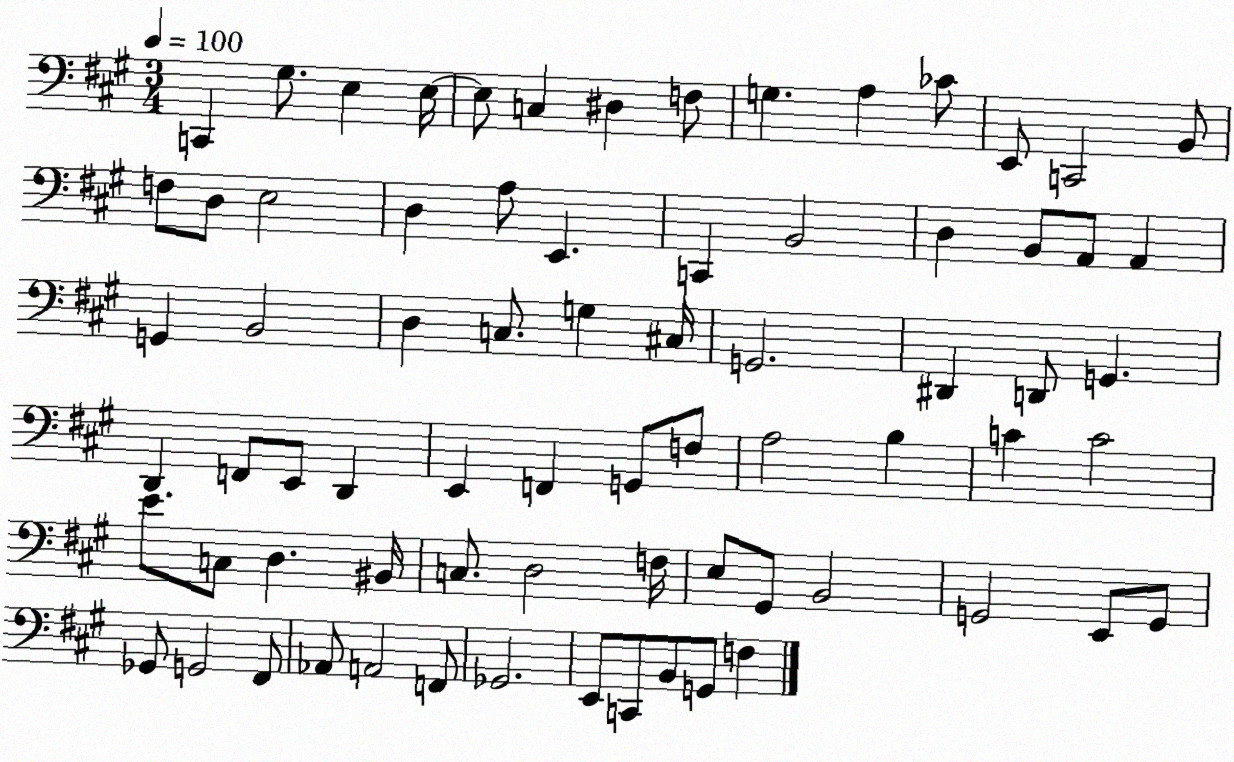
X:1
T:
M:3/4
L:1/8
Q:1/4=100
K:A clef=bass
=C,,2 G,3/2 E,2 E,/2- | E, =C,2 ^D,2 =F, | =G,3 A,2 _C | E,, =C,,4 B,, |
=F, D, E,4 | D,2 A, E,,3 | =C,,2 B,,4 | D,2 B,, A,, A,,2 |
=G,,2 B,,4 | D,2 =C,3/2 =G,2 ^C,/2 | =G,,6 | ^D,,2 =D,, =G,,3 |
D,,2 =F,, E,, D,,2 | E,,2 =F,,2 =G,, =F, | A,4 B,2 | =C2 =C4 |
E3/2 =C, D,3 ^B,,/2 | =C,3/2 D,4 =F,/2 | E, G,, B,,4 | =G,,4 E,, =G,, |
_G,, =G,,4 F,, | _A,, =A,,4 =F,, | _G,,6 | E,, =C,, B,, =G,, =F,2 |]